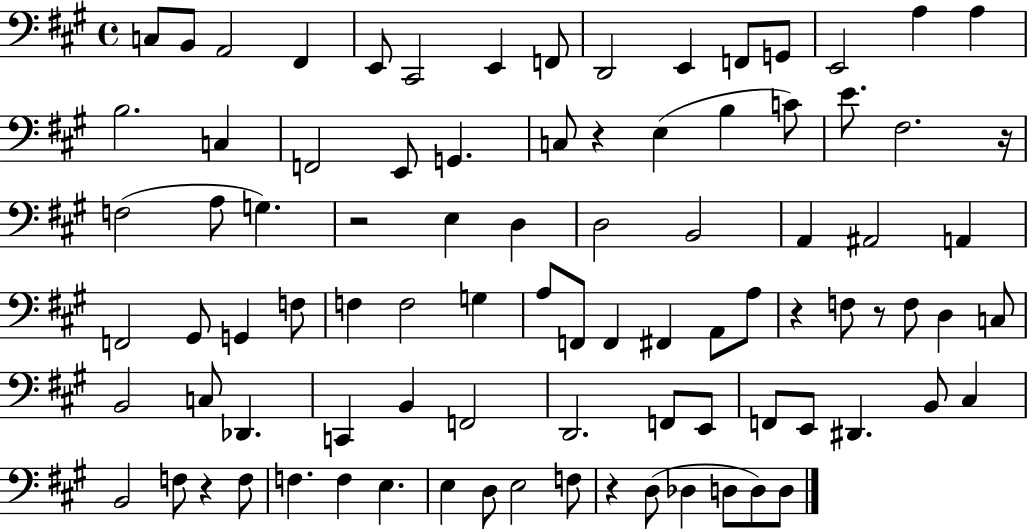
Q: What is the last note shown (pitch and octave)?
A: D3